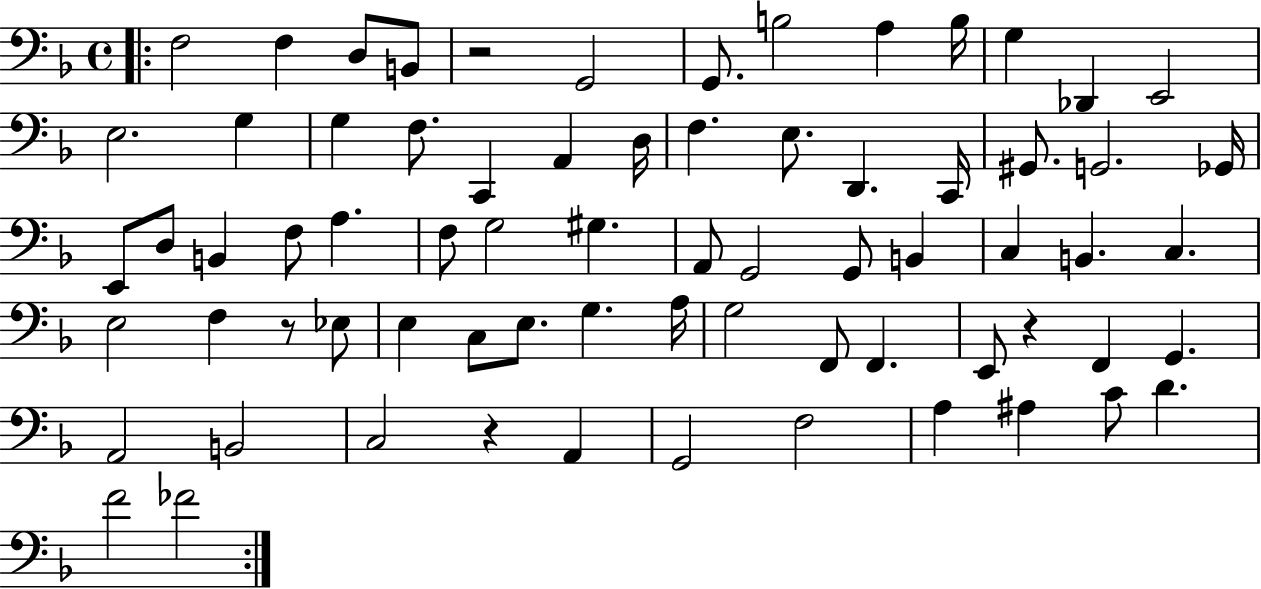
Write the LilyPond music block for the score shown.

{
  \clef bass
  \time 4/4
  \defaultTimeSignature
  \key f \major
  \repeat volta 2 { \bar ".|:" f2 f4 d8 b,8 | r2 g,2 | g,8. b2 a4 b16 | g4 des,4 e,2 | \break e2. g4 | g4 f8. c,4 a,4 d16 | f4. e8. d,4. c,16 | gis,8. g,2. ges,16 | \break e,8 d8 b,4 f8 a4. | f8 g2 gis4. | a,8 g,2 g,8 b,4 | c4 b,4. c4. | \break e2 f4 r8 ees8 | e4 c8 e8. g4. a16 | g2 f,8 f,4. | e,8 r4 f,4 g,4. | \break a,2 b,2 | c2 r4 a,4 | g,2 f2 | a4 ais4 c'8 d'4. | \break f'2 fes'2 | }
}